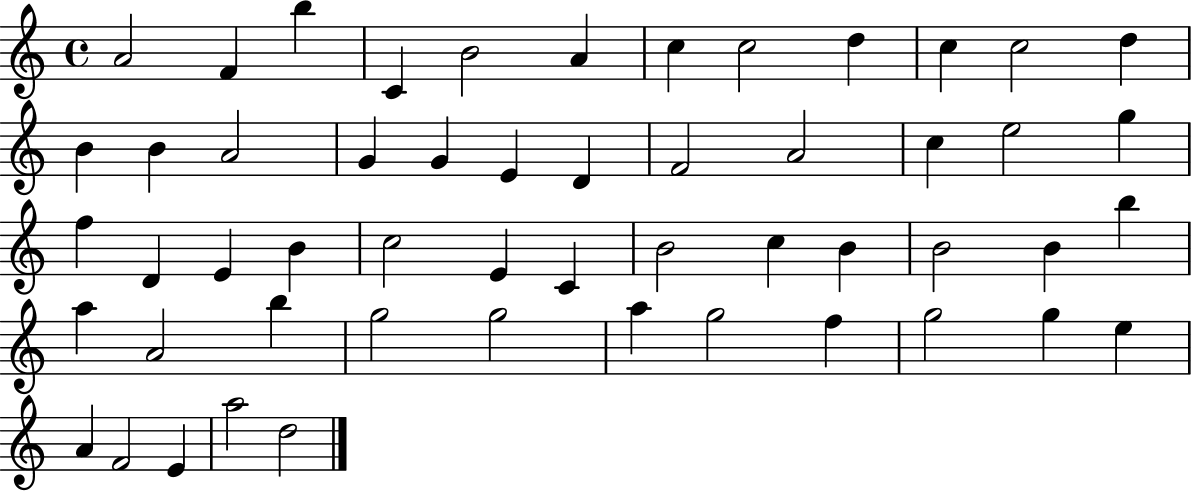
A4/h F4/q B5/q C4/q B4/h A4/q C5/q C5/h D5/q C5/q C5/h D5/q B4/q B4/q A4/h G4/q G4/q E4/q D4/q F4/h A4/h C5/q E5/h G5/q F5/q D4/q E4/q B4/q C5/h E4/q C4/q B4/h C5/q B4/q B4/h B4/q B5/q A5/q A4/h B5/q G5/h G5/h A5/q G5/h F5/q G5/h G5/q E5/q A4/q F4/h E4/q A5/h D5/h